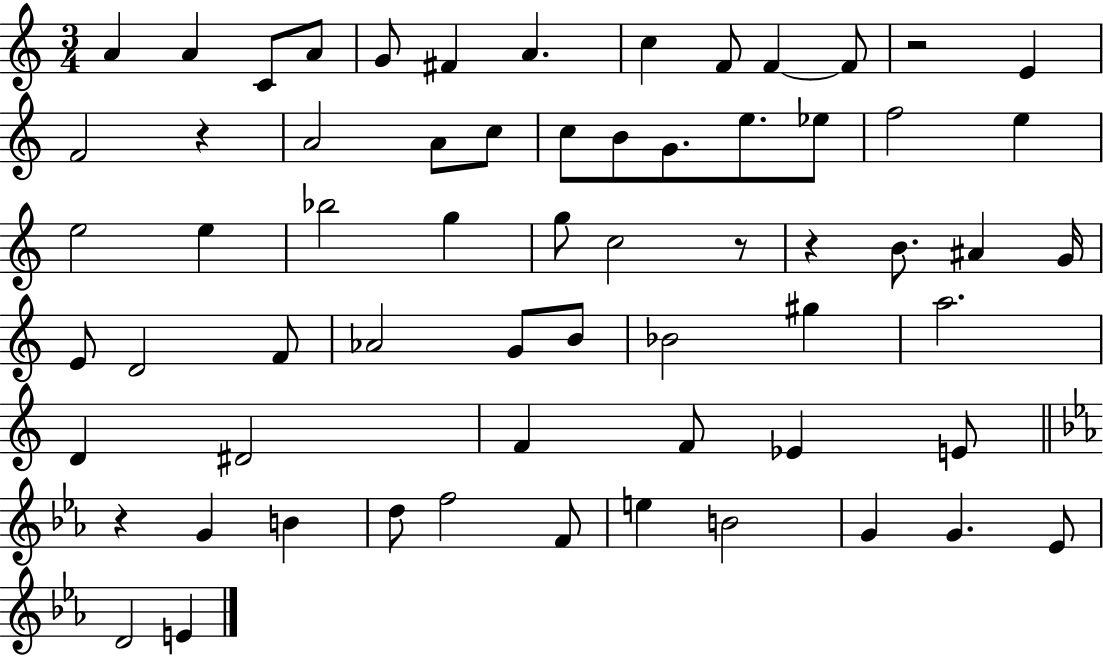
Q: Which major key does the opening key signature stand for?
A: C major